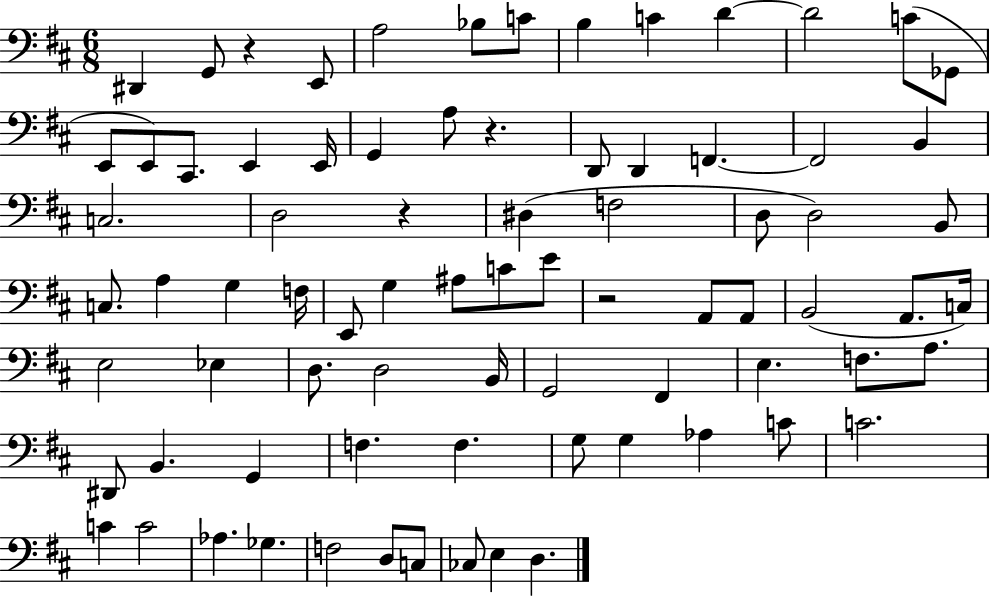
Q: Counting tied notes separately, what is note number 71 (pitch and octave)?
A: D3